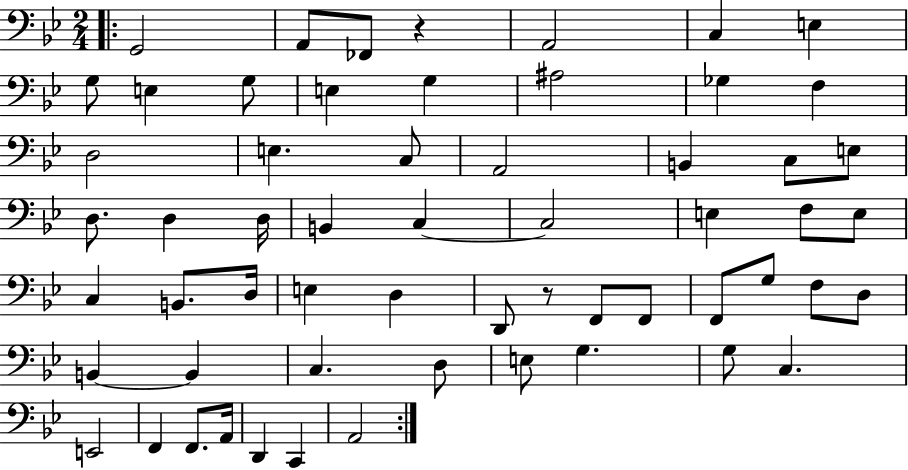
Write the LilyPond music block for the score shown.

{
  \clef bass
  \numericTimeSignature
  \time 2/4
  \key bes \major
  \repeat volta 2 { \bar ".|:" g,2 | a,8 fes,8 r4 | a,2 | c4 e4 | \break g8 e4 g8 | e4 g4 | ais2 | ges4 f4 | \break d2 | e4. c8 | a,2 | b,4 c8 e8 | \break d8. d4 d16 | b,4 c4~ | c2 | e4 f8 e8 | \break c4 b,8. d16 | e4 d4 | d,8 r8 f,8 f,8 | f,8 g8 f8 d8 | \break b,4~ b,4 | c4. d8 | e8 g4. | g8 c4. | \break e,2 | f,4 f,8. a,16 | d,4 c,4 | a,2 | \break }
}